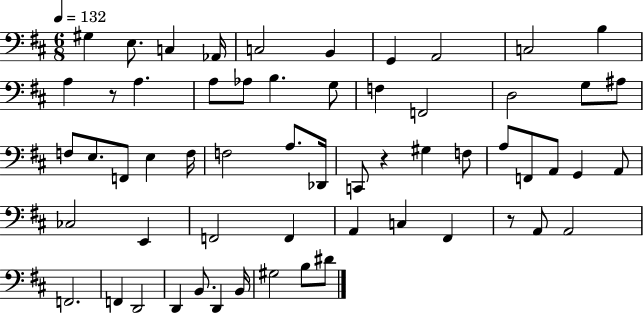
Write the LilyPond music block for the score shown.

{
  \clef bass
  \numericTimeSignature
  \time 6/8
  \key d \major
  \tempo 4 = 132
  gis4 e8. c4 aes,16 | c2 b,4 | g,4 a,2 | c2 b4 | \break a4 r8 a4. | a8 aes8 b4. g8 | f4 f,2 | d2 g8 ais8 | \break f8 e8. f,8 e4 f16 | f2 a8. des,16 | c,8 r4 gis4 f8 | a8 f,8 a,8 g,4 a,8 | \break ces2 e,4 | f,2 f,4 | a,4 c4 fis,4 | r8 a,8 a,2 | \break f,2. | f,4 d,2 | d,4 b,8. d,4 b,16 | gis2 b8 dis'8 | \break \bar "|."
}